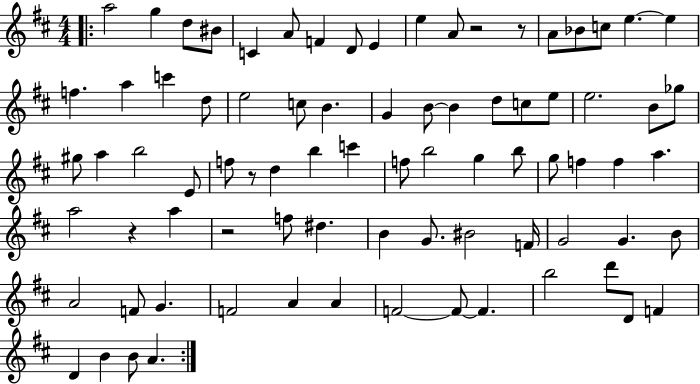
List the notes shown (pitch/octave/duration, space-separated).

A5/h G5/q D5/e B#4/e C4/q A4/e F4/q D4/e E4/q E5/q A4/e R/h R/e A4/e Bb4/e C5/e E5/q. E5/q F5/q. A5/q C6/q D5/e E5/h C5/e B4/q. G4/q B4/e B4/q D5/e C5/e E5/e E5/h. B4/e Gb5/e G#5/e A5/q B5/h E4/e F5/e R/e D5/q B5/q C6/q F5/e B5/h G5/q B5/e G5/e F5/q F5/q A5/q. A5/h R/q A5/q R/h F5/e D#5/q. B4/q G4/e. B#4/h F4/s G4/h G4/q. B4/e A4/h F4/e G4/q. F4/h A4/q A4/q F4/h F4/e F4/q. B5/h D6/e D4/e F4/q D4/q B4/q B4/e A4/q.